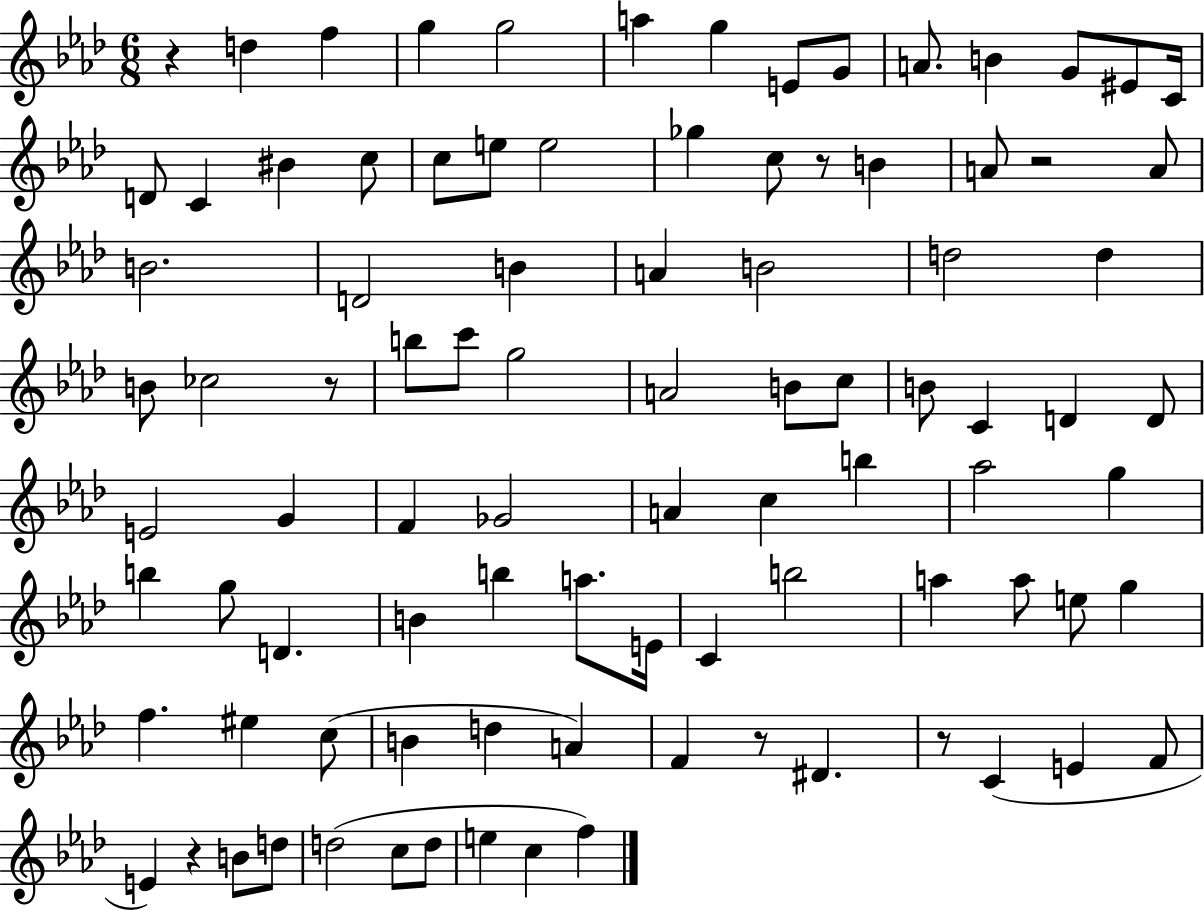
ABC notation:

X:1
T:
M:6/8
L:1/8
K:Ab
z2 =d2 f2 | g2 g4 | =a2 g2 =E G | =A3/2 =B2 G ^E C/2 |
=D C2 ^B2 c | c =e =e4 | _g2 c z =B2 | =A z4 =A |
=B6 | =D4 =B2 | =A2 =B4 | =d4 =d2 |
=B _c4 z | =b c' g4 | =A4 =B c | =B C2 =D2 =D |
=E4 G2 | F2 _G4 | =A2 c2 =b2 | a4 g2 |
=b2 g =D3 | =B2 =b2 =a3/2 =E/2 | C2 =b4 | =a2 =a =e g2 |
f3 ^e2 (c | =B2 =d2 =A2) | F2 z ^D3 | z (C2 =E2 F |
=E2) z2 =B =d | (=d4 c =d | =e2 c2 f2) |]